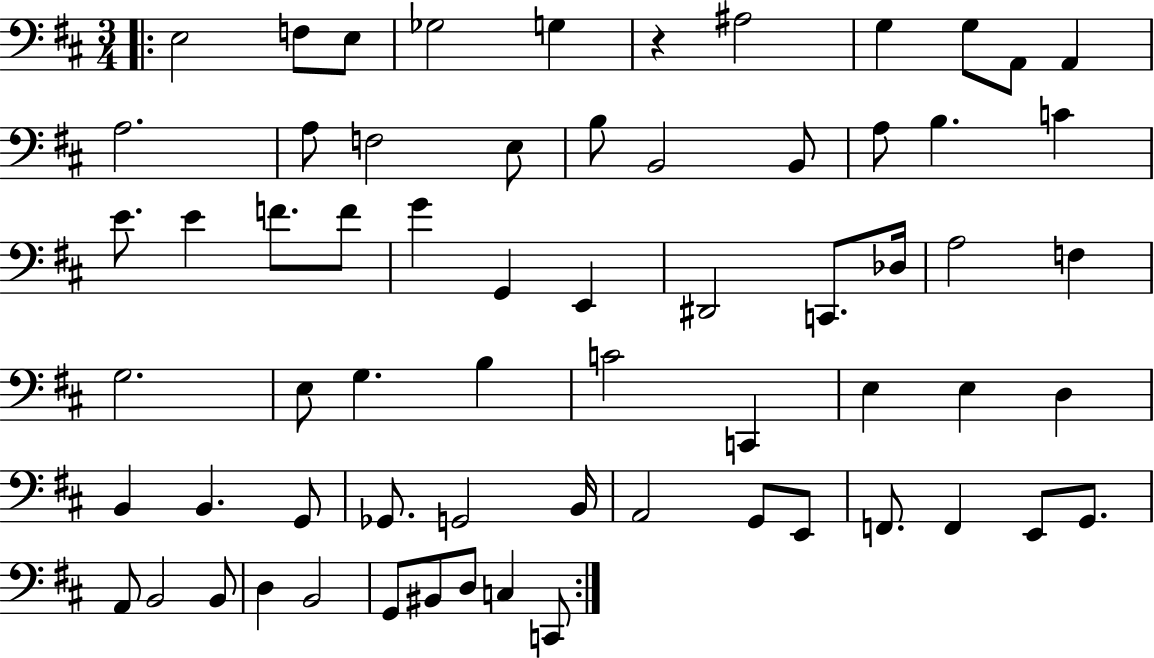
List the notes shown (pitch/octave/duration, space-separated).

E3/h F3/e E3/e Gb3/h G3/q R/q A#3/h G3/q G3/e A2/e A2/q A3/h. A3/e F3/h E3/e B3/e B2/h B2/e A3/e B3/q. C4/q E4/e. E4/q F4/e. F4/e G4/q G2/q E2/q D#2/h C2/e. Db3/s A3/h F3/q G3/h. E3/e G3/q. B3/q C4/h C2/q E3/q E3/q D3/q B2/q B2/q. G2/e Gb2/e. G2/h B2/s A2/h G2/e E2/e F2/e. F2/q E2/e G2/e. A2/e B2/h B2/e D3/q B2/h G2/e B#2/e D3/e C3/q C2/e